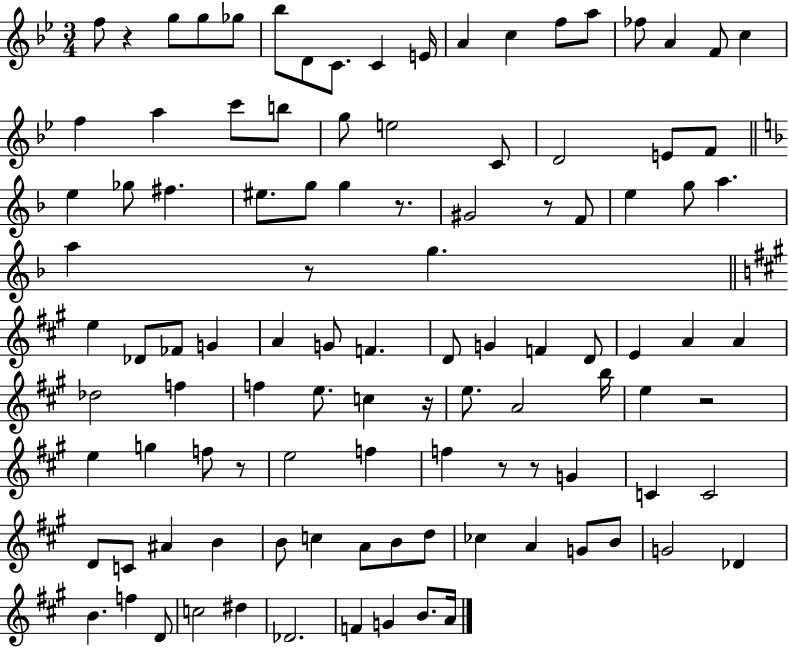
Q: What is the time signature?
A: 3/4